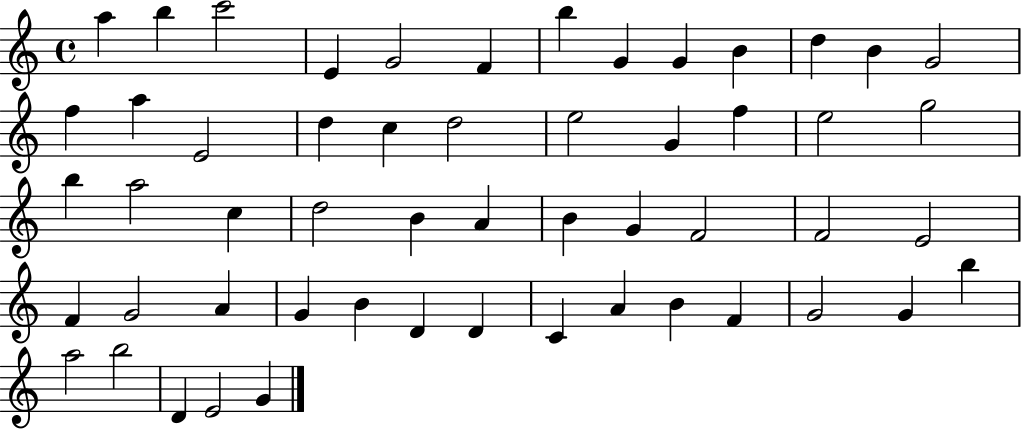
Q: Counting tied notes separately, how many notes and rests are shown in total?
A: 54